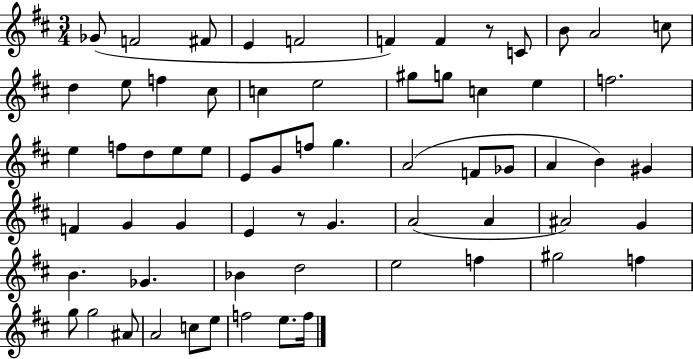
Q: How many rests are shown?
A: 2